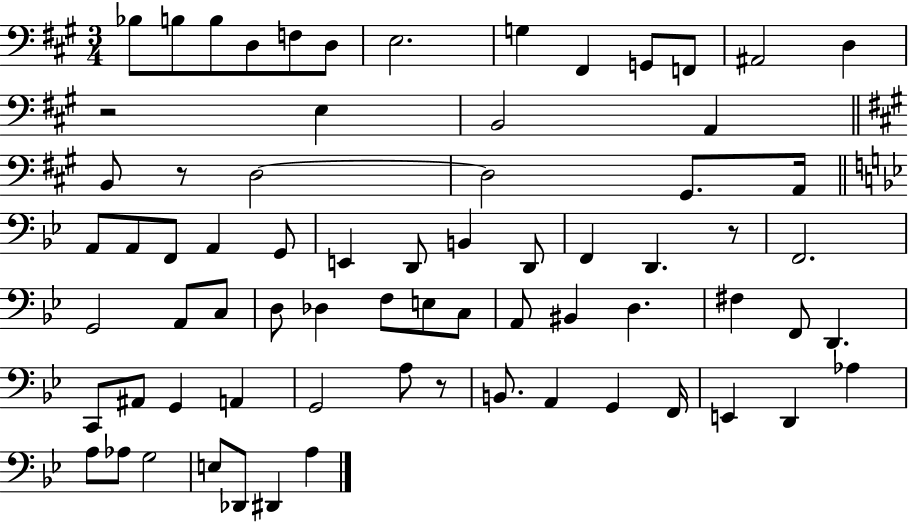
Bb3/e B3/e B3/e D3/e F3/e D3/e E3/h. G3/q F#2/q G2/e F2/e A#2/h D3/q R/h E3/q B2/h A2/q B2/e R/e D3/h D3/h G#2/e. A2/s A2/e A2/e F2/e A2/q G2/e E2/q D2/e B2/q D2/e F2/q D2/q. R/e F2/h. G2/h A2/e C3/e D3/e Db3/q F3/e E3/e C3/e A2/e B#2/q D3/q. F#3/q F2/e D2/q. C2/e A#2/e G2/q A2/q G2/h A3/e R/e B2/e. A2/q G2/q F2/s E2/q D2/q Ab3/q A3/e Ab3/e G3/h E3/e Db2/e D#2/q A3/q